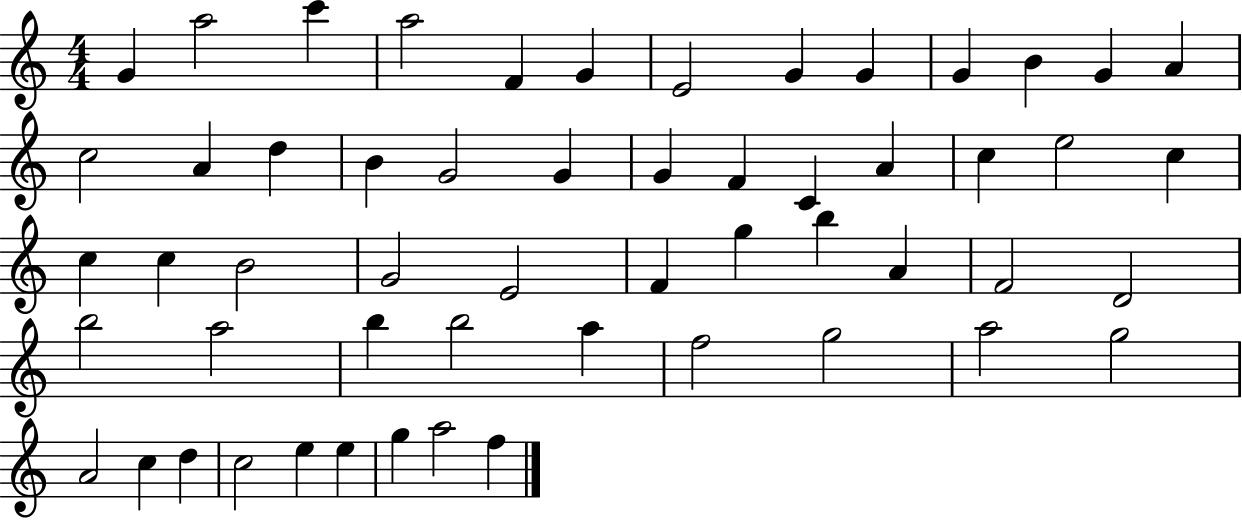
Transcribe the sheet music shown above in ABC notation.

X:1
T:
M:4/4
L:1/8
K:C
G2 a4 c'2 | a4 F2 G2 | E4 G2 G2 | G2 B2 G2 A2 |
c4 A2 d2 | B2 G4 G2 | G2 F2 C2 A2 | c2 e4 c2 |
c2 c2 B4 | G4 E4 | F2 g2 b2 A2 | F4 D4 |
b4 a4 | b2 b4 a2 | f4 g4 | a4 g4 |
A4 c2 d2 | c4 e2 e2 | g2 a4 f2 |]